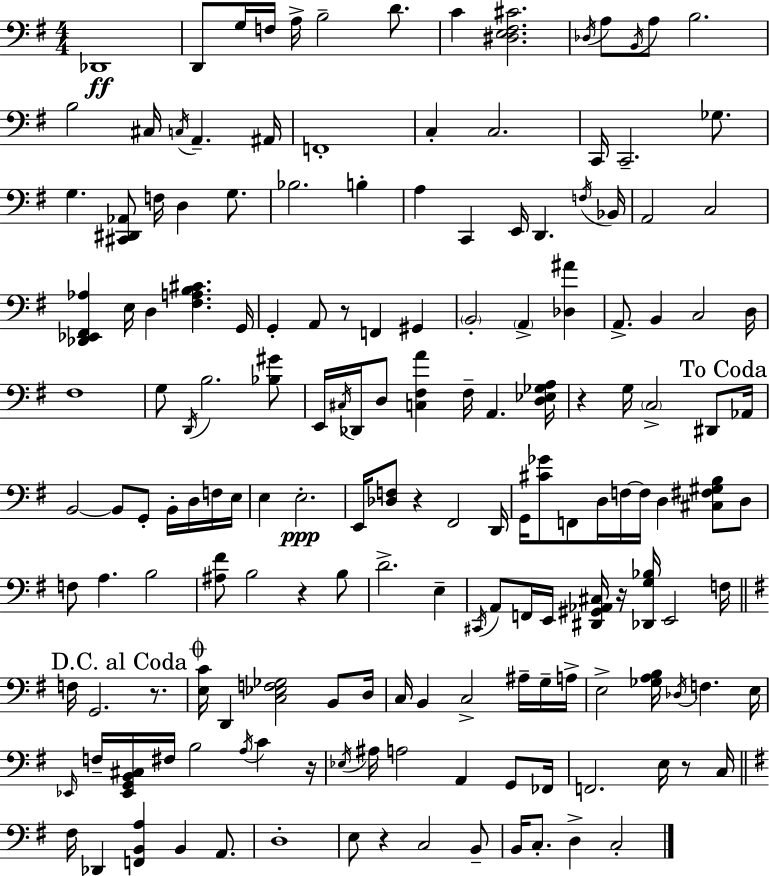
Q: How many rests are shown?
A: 9